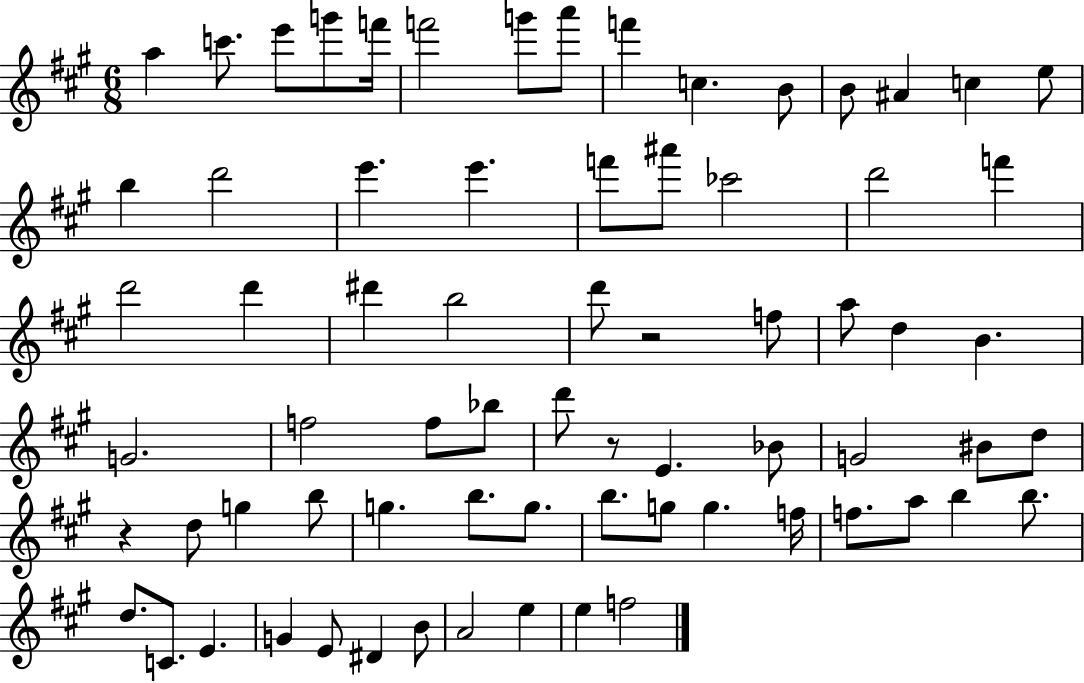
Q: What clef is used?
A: treble